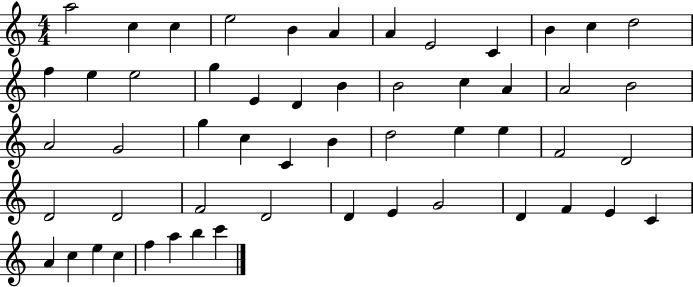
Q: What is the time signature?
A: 4/4